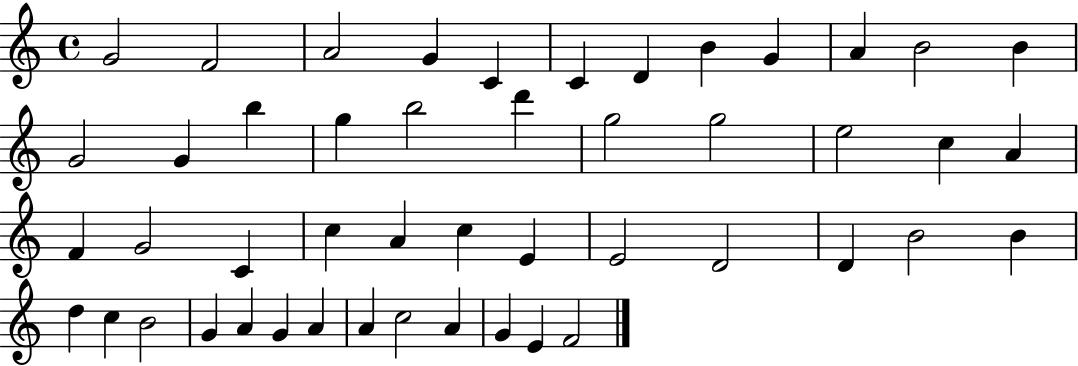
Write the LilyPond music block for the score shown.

{
  \clef treble
  \time 4/4
  \defaultTimeSignature
  \key c \major
  g'2 f'2 | a'2 g'4 c'4 | c'4 d'4 b'4 g'4 | a'4 b'2 b'4 | \break g'2 g'4 b''4 | g''4 b''2 d'''4 | g''2 g''2 | e''2 c''4 a'4 | \break f'4 g'2 c'4 | c''4 a'4 c''4 e'4 | e'2 d'2 | d'4 b'2 b'4 | \break d''4 c''4 b'2 | g'4 a'4 g'4 a'4 | a'4 c''2 a'4 | g'4 e'4 f'2 | \break \bar "|."
}